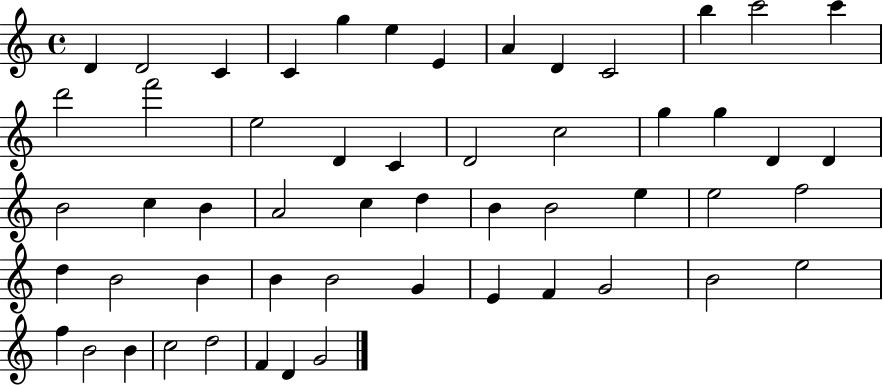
X:1
T:
M:C
L:1/8
K:C
D2 D4 C2 | C2 g2 e2 E2 | A2 D2 C4 | b2 c'4 c'2 |
d'4 f'4 | e4 D2 C2 | D4 c4 | g2 g2 D2 D2 |
B4 c2 B2 | A4 c2 d2 | B2 B4 e2 | e4 f4 |
d2 B4 B2 | B2 B4 G2 | E2 F2 G4 | B4 e4 |
f2 B4 B2 | c4 d4 | F2 D2 G4 |]